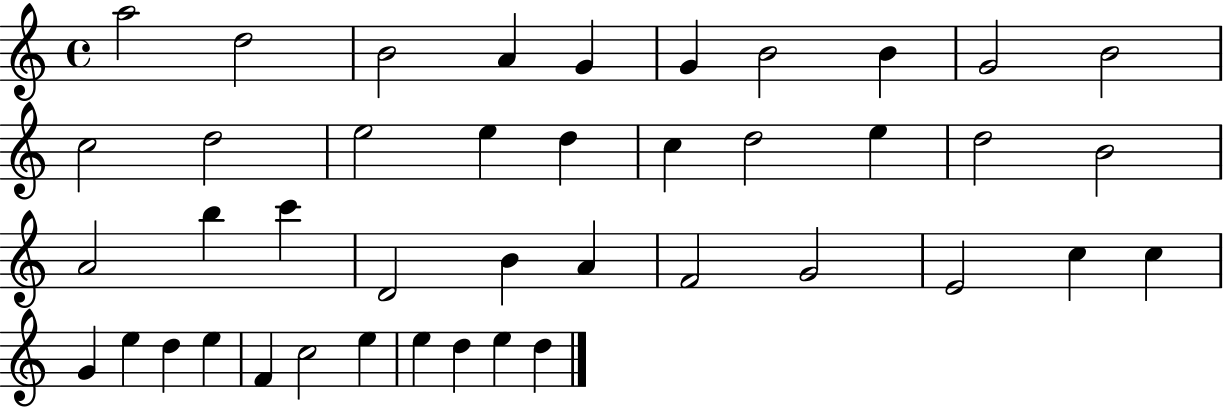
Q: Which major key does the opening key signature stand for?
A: C major